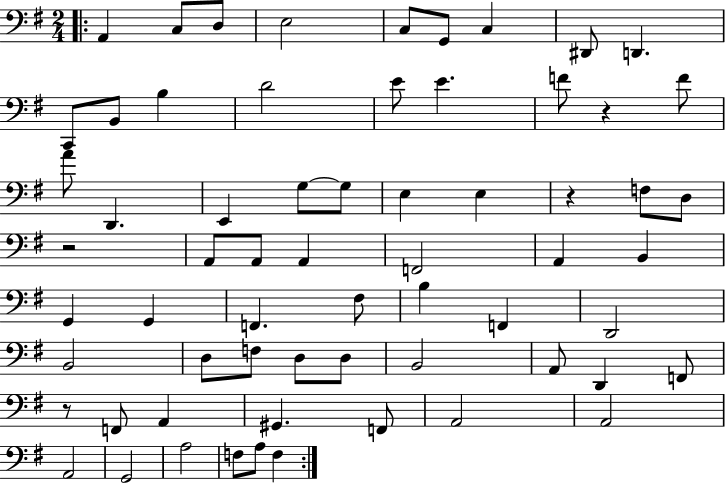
X:1
T:
M:2/4
L:1/8
K:G clef=bass
|: A,,2 C, D, | E,4 | C, G,, C,2 | ^D,, =D,,3 |
C,, B,, B,2 | D4 | E E3 | =F z2 =F |
A D,,3 | E,,2 G,- G, | E,2 E,2 | z2 =F, D, |
z4 | A,, A,, A,,2 | =F,,4 | A,,2 B,,2 |
G,,2 G,,2 | =F,,3 ^F, | B,2 =F,,2 | D,,4 |
B,,4 | D, =F, D, D, | B,,4 | A,, D,,2 =F,, |
z =F,, A,,2 | ^G,,3 =F,, | A,,4 | A,,4 |
A,,4 | G,,4 | A,4 | =F, A, =F,2 :|